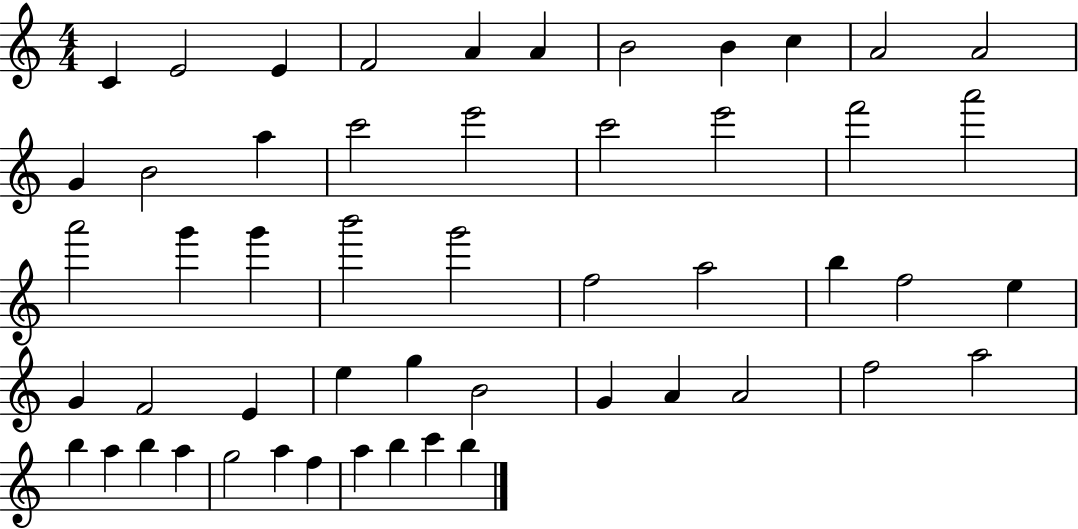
C4/q E4/h E4/q F4/h A4/q A4/q B4/h B4/q C5/q A4/h A4/h G4/q B4/h A5/q C6/h E6/h C6/h E6/h F6/h A6/h A6/h G6/q G6/q B6/h G6/h F5/h A5/h B5/q F5/h E5/q G4/q F4/h E4/q E5/q G5/q B4/h G4/q A4/q A4/h F5/h A5/h B5/q A5/q B5/q A5/q G5/h A5/q F5/q A5/q B5/q C6/q B5/q